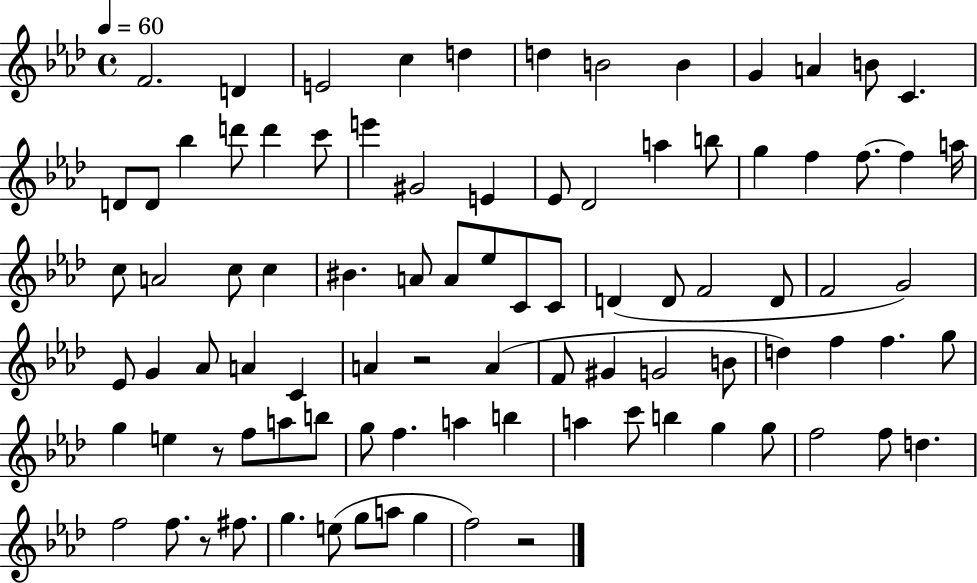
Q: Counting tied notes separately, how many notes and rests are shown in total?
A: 91